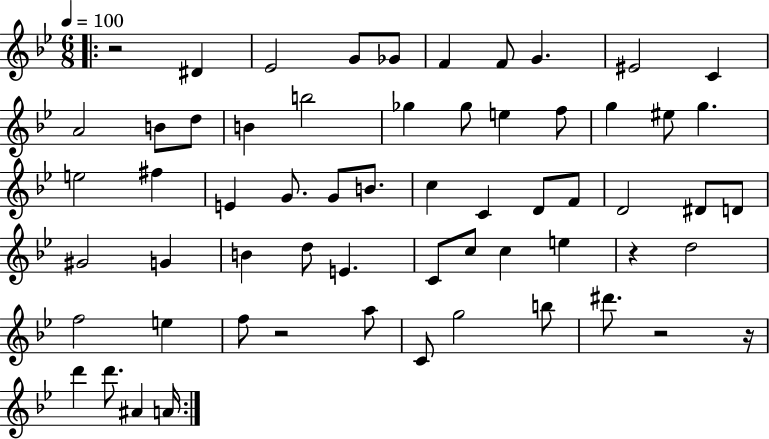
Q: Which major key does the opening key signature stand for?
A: Bb major